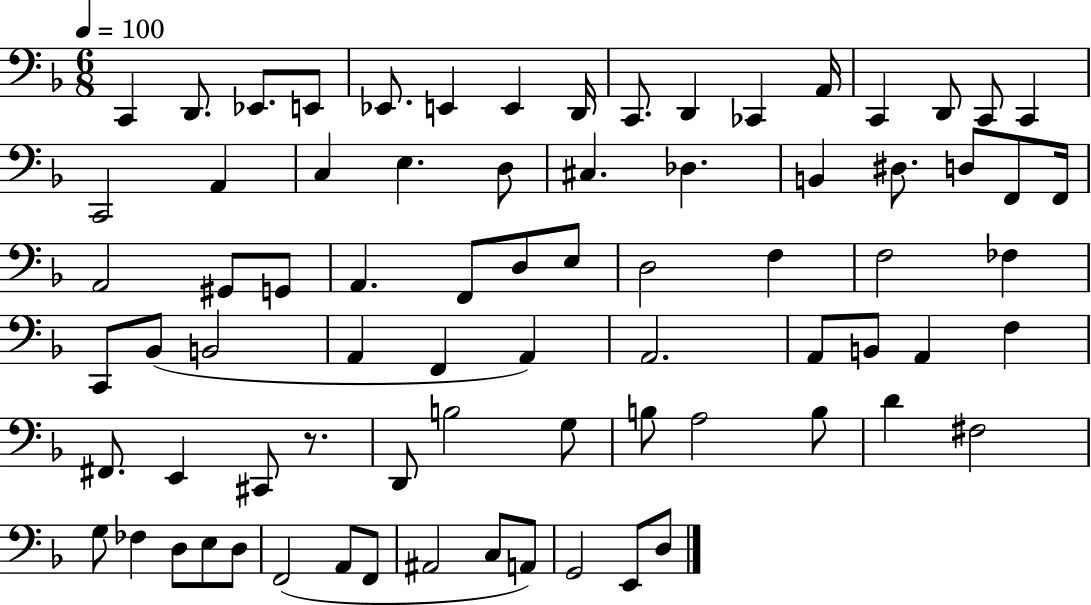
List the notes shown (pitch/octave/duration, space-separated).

C2/q D2/e. Eb2/e. E2/e Eb2/e. E2/q E2/q D2/s C2/e. D2/q Cb2/q A2/s C2/q D2/e C2/e C2/q C2/h A2/q C3/q E3/q. D3/e C#3/q. Db3/q. B2/q D#3/e. D3/e F2/e F2/s A2/h G#2/e G2/e A2/q. F2/e D3/e E3/e D3/h F3/q F3/h Fb3/q C2/e Bb2/e B2/h A2/q F2/q A2/q A2/h. A2/e B2/e A2/q F3/q F#2/e. E2/q C#2/e R/e. D2/e B3/h G3/e B3/e A3/h B3/e D4/q F#3/h G3/e Fb3/q D3/e E3/e D3/e F2/h A2/e F2/e A#2/h C3/e A2/e G2/h E2/e D3/e